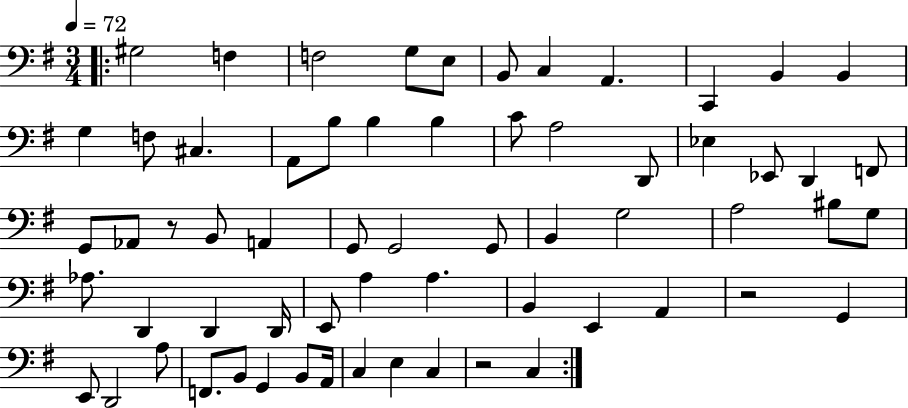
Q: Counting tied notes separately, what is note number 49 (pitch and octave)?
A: E2